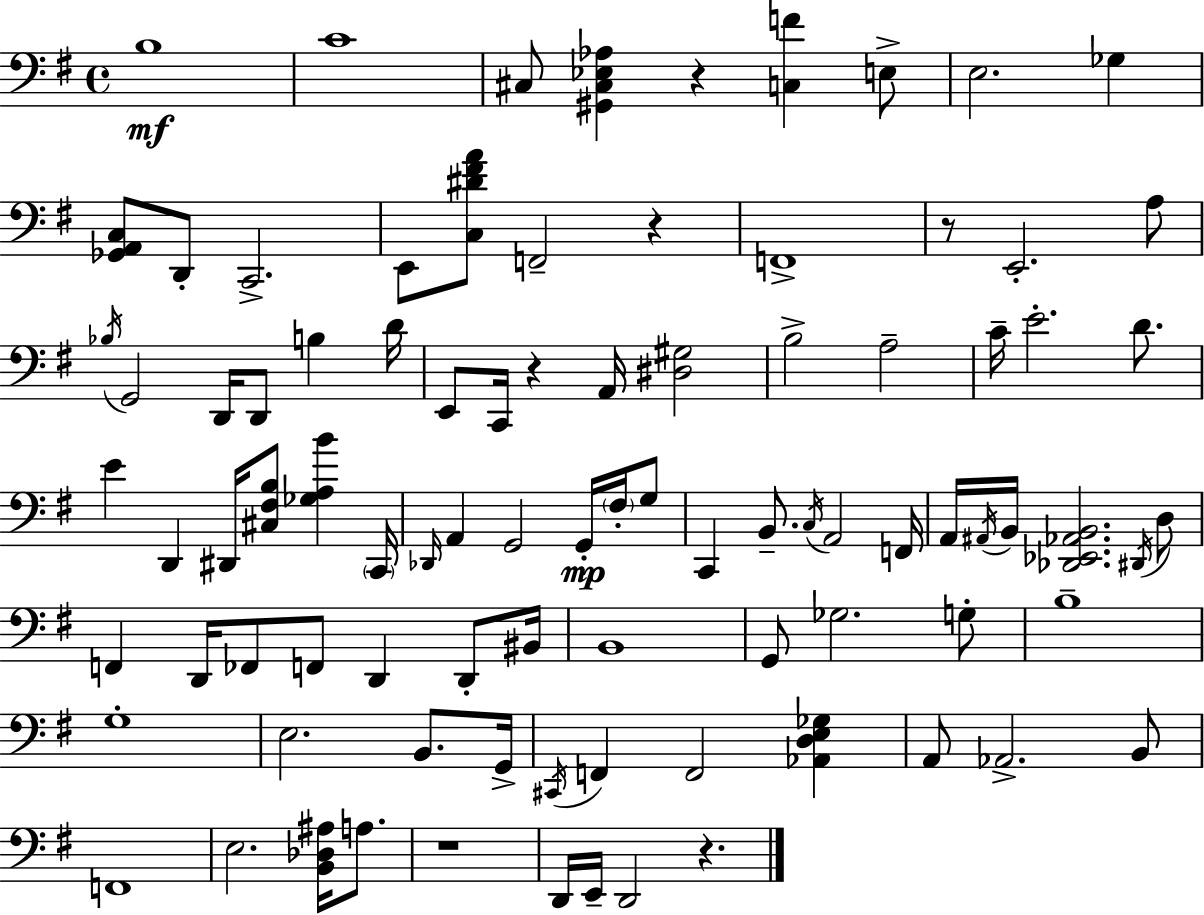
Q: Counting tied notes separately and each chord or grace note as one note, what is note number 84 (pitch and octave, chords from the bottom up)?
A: E2